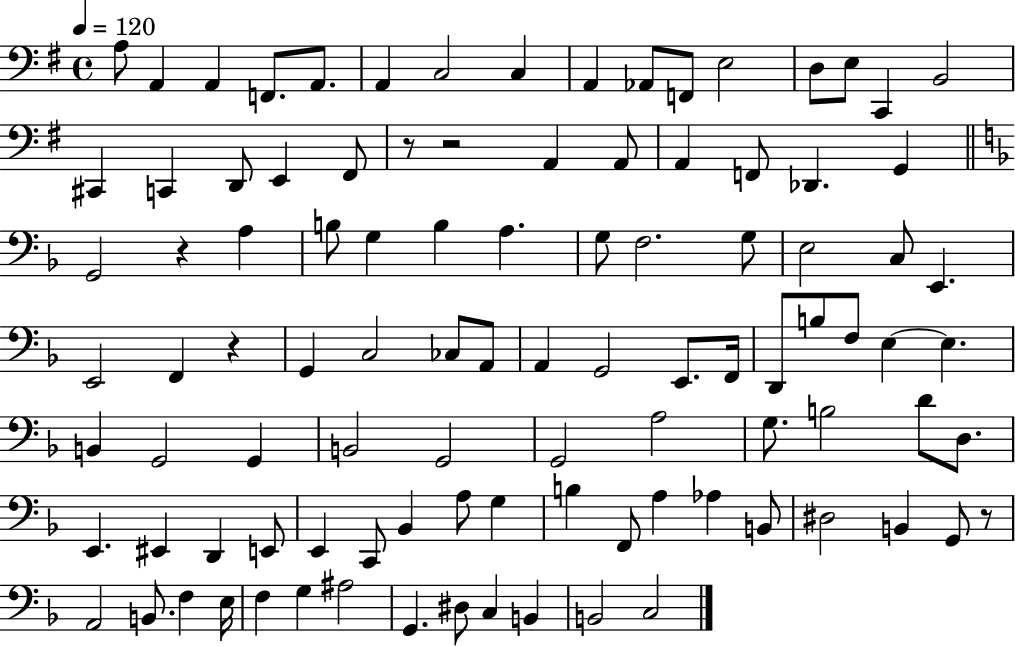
X:1
T:
M:C
L:1/8
Q:1/4=120
K:G clef=bass
A, A,,2 A,,2 =F,,3/2 A,,3/2 | A,,2 C,4 C,2 | A,,2 _A,, =F,, E,4 | D, E, C,,2 B,,4 |
^C,,2 =C,,2 D,, E,,2 F,, | z z4 A,,2 A,, | A,,2 =F,, _D,,3 G,,2 ||
K:F clef=bass
G,,4 z2 A,2 | =B, G,2 =B,2 A,3 | G, F,6 G, | E,4 C, E,,3 |
E,,4 F,,2 z2 | G,,2 C,4 _C, A,, | A,,2 G,,4 E,,3/2 F,,/2 | D,, =B, F, E,2- E,3 |
=B,,2 G,,4 G,,2 | =B,,4 G,,4 | G,,4 A,4 | G,3/2 =B,4 D D,3/2 |
E,,3 ^E,,2 D,,2 =E,, | E,,2 C,, B,,2 A, G,2 | =B,2 F,, A,2 _A,2 =B,, | ^D,4 =B,,2 G,, z |
A,,4 =B,,3/2 F,2 E,/2 | F,2 G,2 ^A,4 | G,,3 ^D, C,2 =B,,2 | =B,,4 C,4 |]